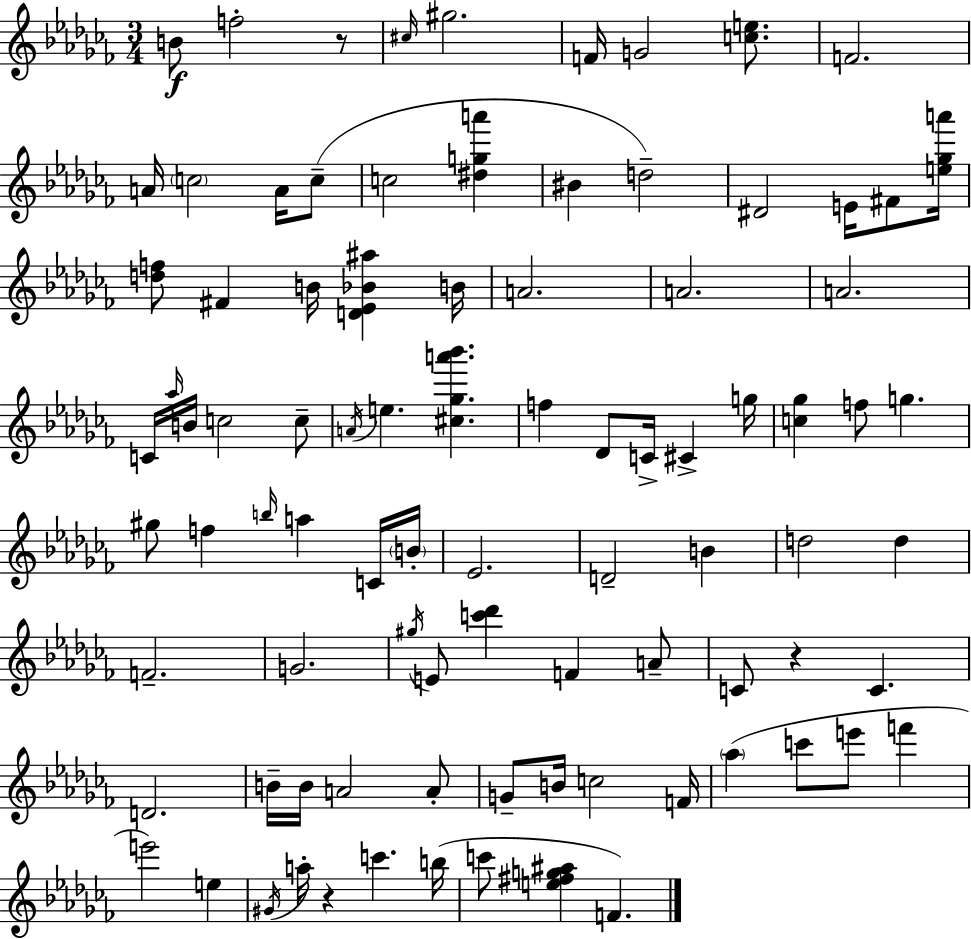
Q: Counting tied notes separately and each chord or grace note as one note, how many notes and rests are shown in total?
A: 89